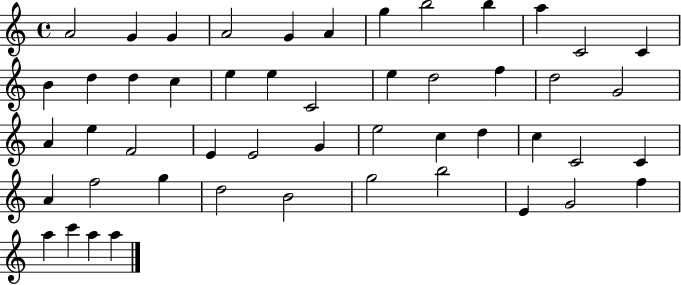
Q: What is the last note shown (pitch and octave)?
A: A5